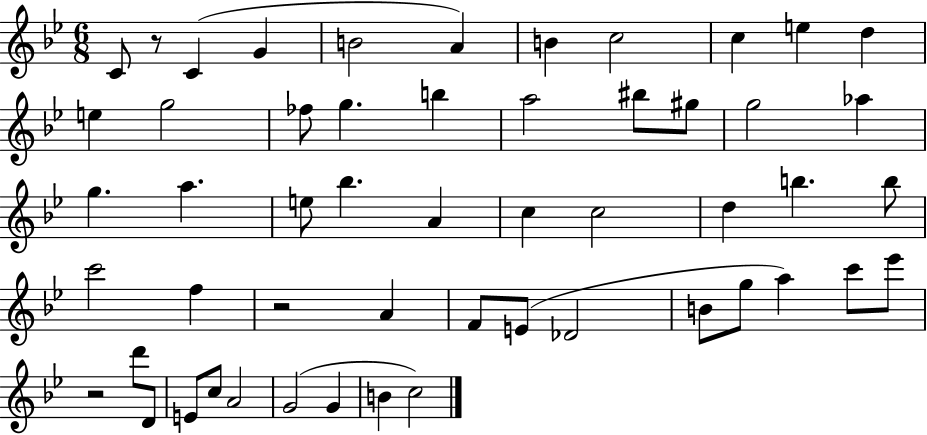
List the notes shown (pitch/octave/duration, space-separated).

C4/e R/e C4/q G4/q B4/h A4/q B4/q C5/h C5/q E5/q D5/q E5/q G5/h Fb5/e G5/q. B5/q A5/h B#5/e G#5/e G5/h Ab5/q G5/q. A5/q. E5/e Bb5/q. A4/q C5/q C5/h D5/q B5/q. B5/e C6/h F5/q R/h A4/q F4/e E4/e Db4/h B4/e G5/e A5/q C6/e Eb6/e R/h D6/e D4/e E4/e C5/e A4/h G4/h G4/q B4/q C5/h